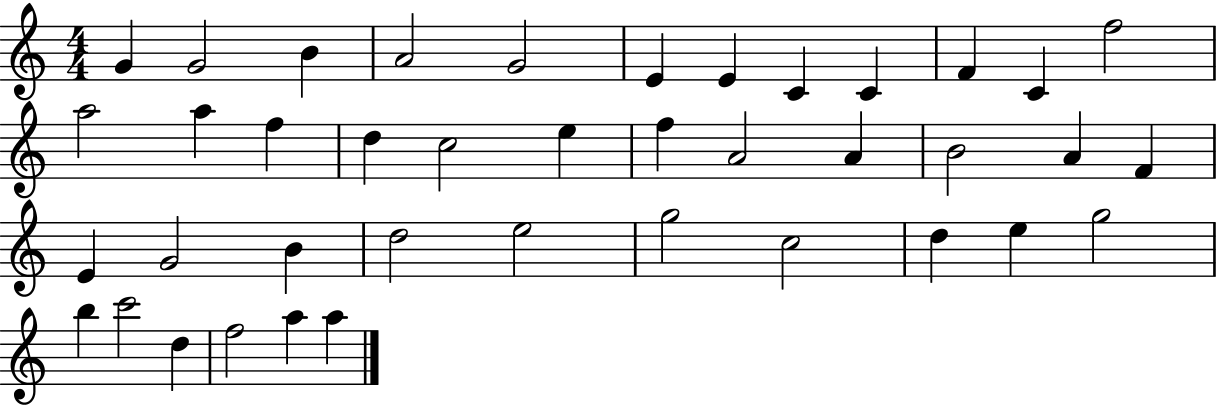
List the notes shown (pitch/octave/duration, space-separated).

G4/q G4/h B4/q A4/h G4/h E4/q E4/q C4/q C4/q F4/q C4/q F5/h A5/h A5/q F5/q D5/q C5/h E5/q F5/q A4/h A4/q B4/h A4/q F4/q E4/q G4/h B4/q D5/h E5/h G5/h C5/h D5/q E5/q G5/h B5/q C6/h D5/q F5/h A5/q A5/q